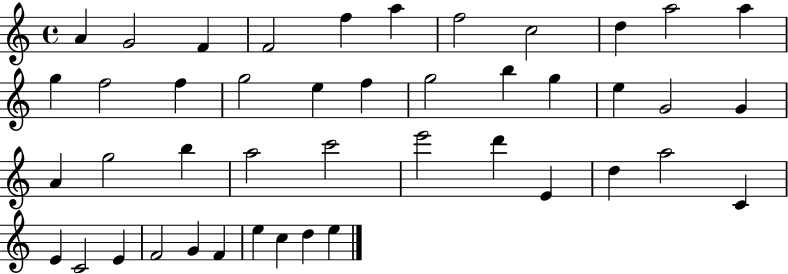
X:1
T:
M:C
L:1/8
K:C
A2 G4 F2 | F4 f2 a2 | f4 c4 | d2 a4 a2 |
g2 f4 f2 | g4 e2 f2 | g4 b2 g2 | e2 G4 G2 |
A2 g4 b2 | a4 c'4 | e'4 d'2 E2 | d2 a4 C2 |
E2 C4 E2 | F4 G2 F2 | e2 c2 d2 e2 |]